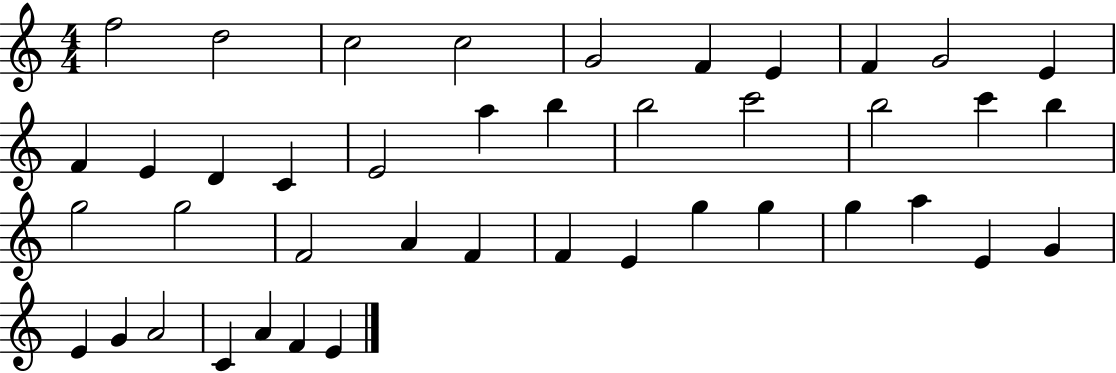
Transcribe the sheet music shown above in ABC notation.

X:1
T:
M:4/4
L:1/8
K:C
f4 d4 | c4 c4 | G4 F2 E2 | F2 G4 E2 |
F2 E2 D2 C2 | E4 a2 b2 | b4 c'4 | b4 c'2 b2 |
g4 g4 | F4 A2 F2 | F2 E2 g2 g2 | g2 a2 E2 G2 |
E2 G2 A4 | C2 A2 F2 E2 |]